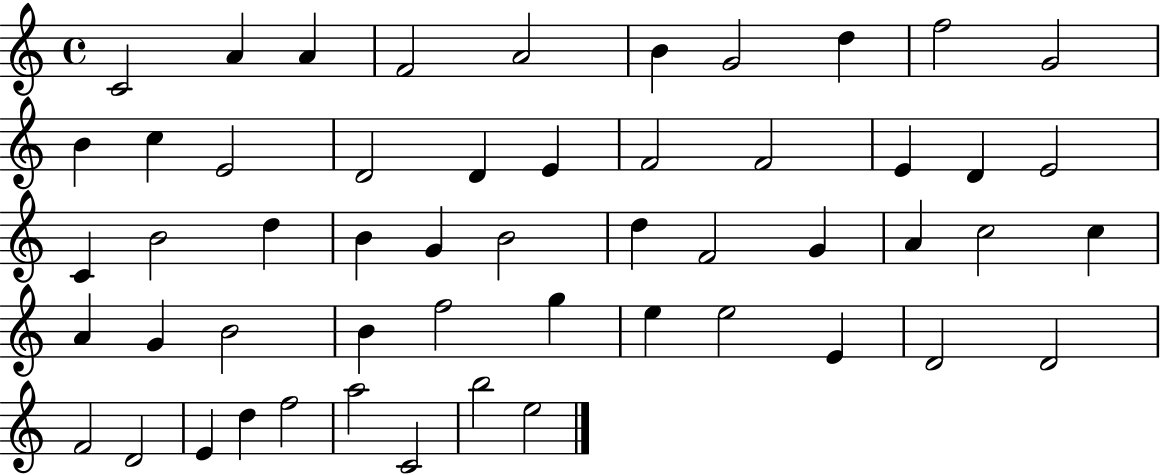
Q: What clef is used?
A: treble